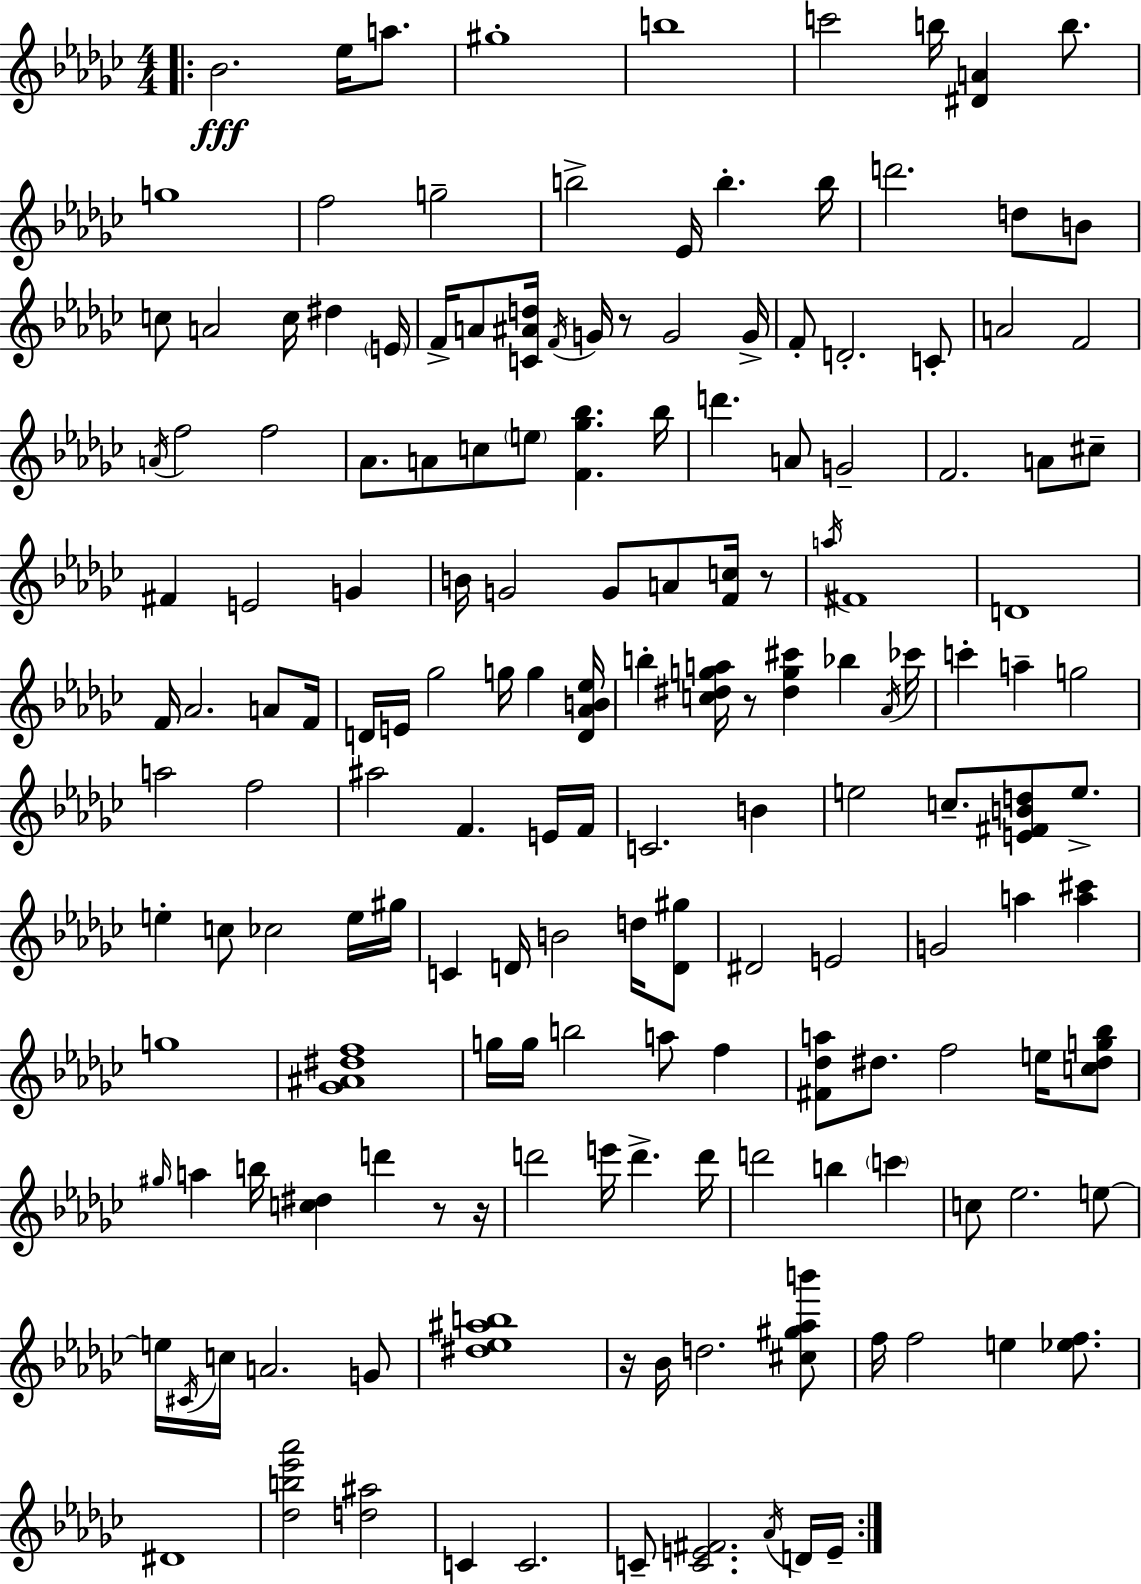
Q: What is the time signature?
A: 4/4